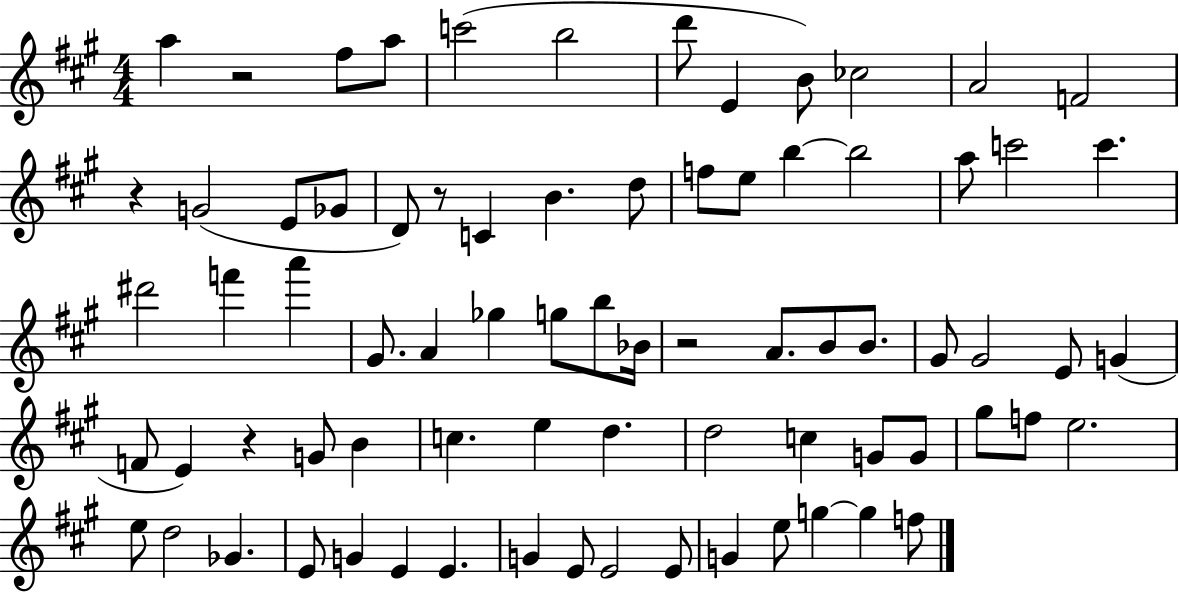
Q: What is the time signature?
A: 4/4